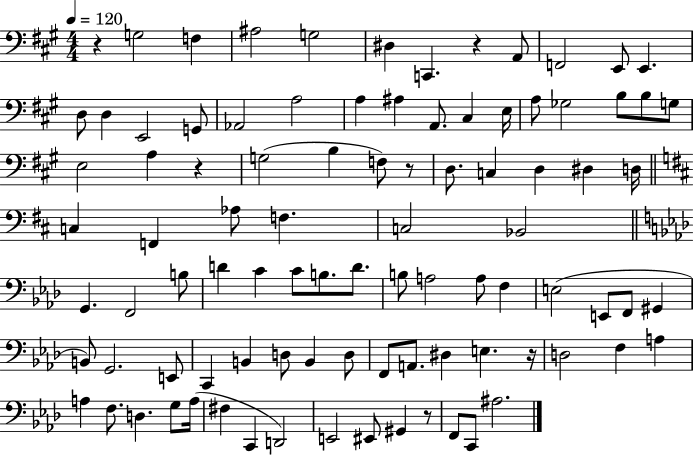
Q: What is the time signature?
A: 4/4